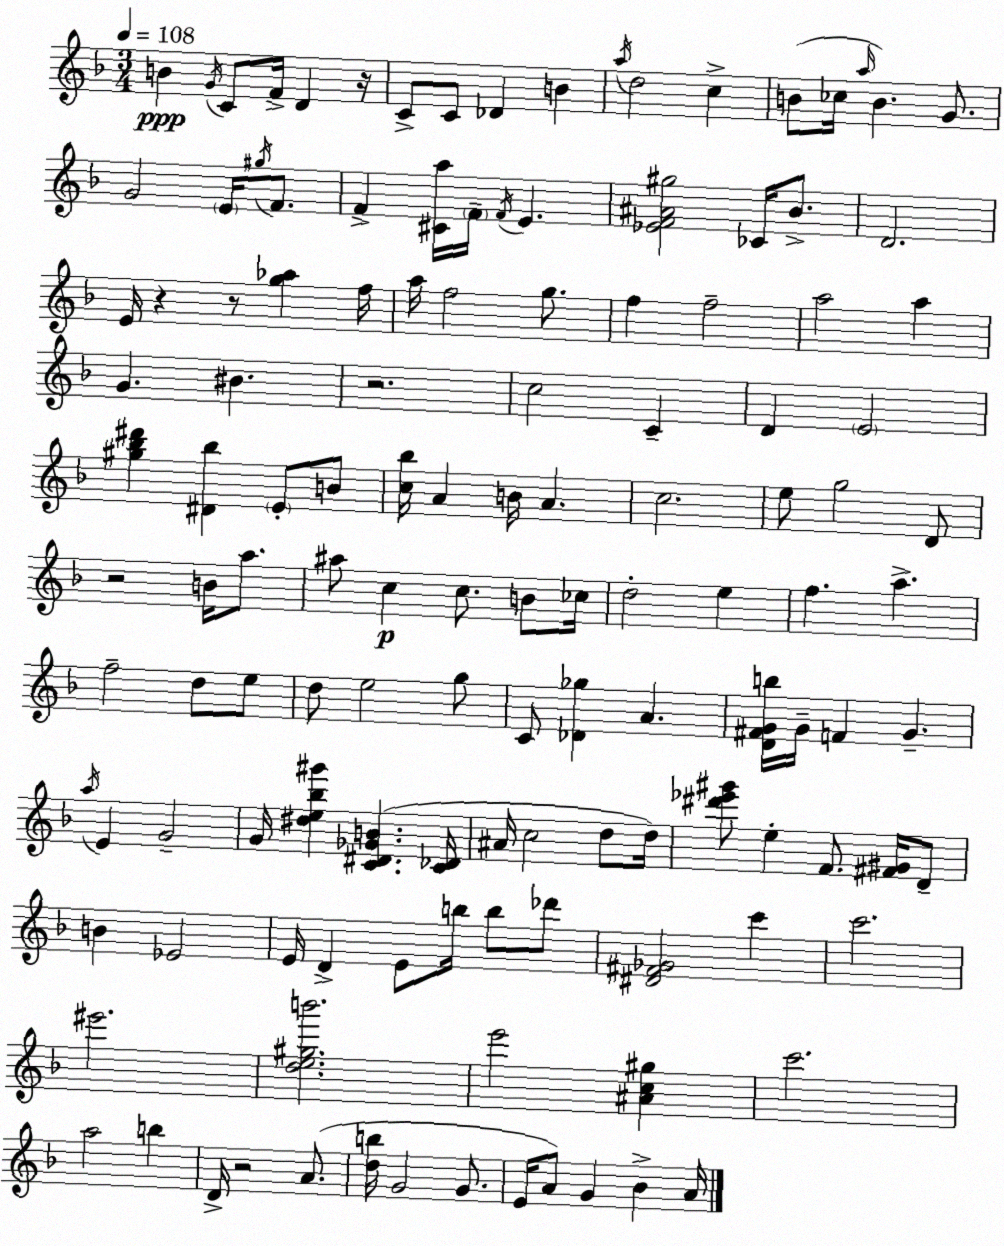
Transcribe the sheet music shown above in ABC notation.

X:1
T:
M:3/4
L:1/8
Q:1/4=108
K:F
!ppp!=B2 {/G/2} C !accent!F/2 D2 z/2 | !accent!C C _D2 =B2 | {/a/2} d4 !accent!c2 | (=B _c/2 {a/2} =B3) G3/2 |
G4 E/2 {/^g/2} F3/2 | !accent!F2 [^Ca]/2 !tenuto!F/2 {/F/2} E3 | [_EF^A^g]4 _C/2 !accent!B3/2 | D6 |
E/2 z2 z [g_a]2 f/2 | a/2 f4 g3/2 | f2 !tenuto!f4 | a4 a2 |
G3 ^B3 | z6 | c4 !tenuto!C2 | D2 E4 |
[^gb^d']2 [^Db]2 .E =B | [cb]/2 A2 =B/2 A3 | c6 | e g4 D |
z4 =B/2 a3/2 | ^a !p!c2 c3/2 =B _c/2 | .d4 e2 | f3 !accent!a3 |
!tenuto!f4 d e | d e4 g | C [_D_g]2 A3 | [D^FG=b]/2 !tenuto!G/2 =F2 !tenuto!G3 |
{/a/2} E2 !tenuto!G4 | G/2 [^deb^g']2 ([C^D_G=B]3 [C_D]/2 | ^A/2 c4 d d/2) | [^d'_e'^g'] .=e2 F3/2 [^F^G]/2 !tenuto!=D |
=B2 _E4 | E/2 !accent!D2 E =b/2 =b _d' | [^D^F_G]4 c'2 | c'6 |
^e'6 | [de^g=b']6 | e'4 [^Ac^g]2 | c'6 |
a4 =b2 | !accent!D/2 z4 (A3/2 | [d=b]/2 G4 G3/2 | E/2 A) G2 !accent!B2 A/2 |]